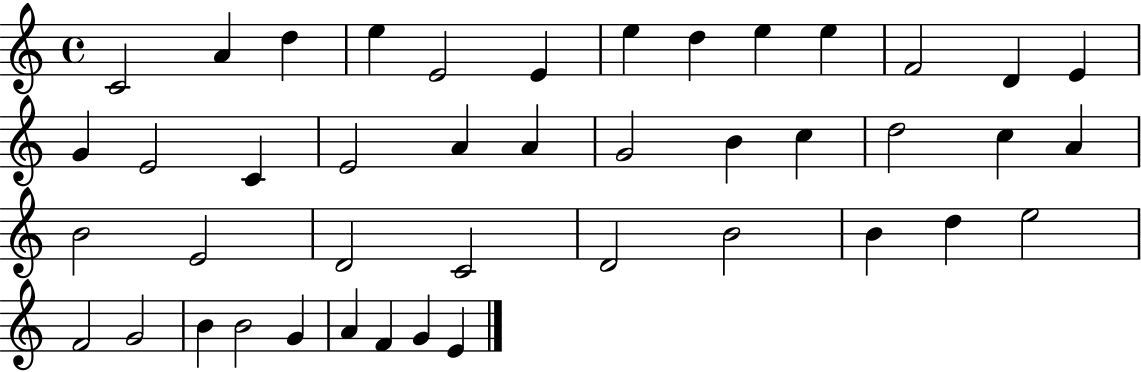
X:1
T:
M:C
L:1/8
K:C
C4 A2 d2 | e2 E4 E2 | e2 d2 e2 e2 | F4 D2 E2 |
G2 E4 C2 | E4 A2 A2 | G4 B2 c2 | d4 c2 A2 |
B4 E4 | D4 C4 | D4 B4 | B2 d2 e4 |
F4 G4 | B2 B4 G2 | A2 F2 G2 E2 |]